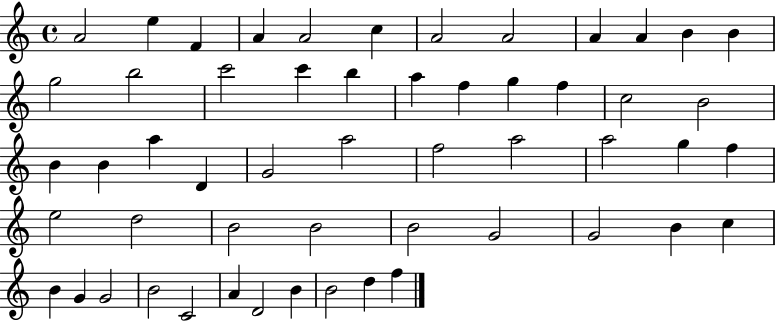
X:1
T:
M:C
L:1/8
K:C
A4 e2 F2 | A2 A4 c2 | A4 A4 | A2 A2 B2 B2 |
g4 b4 | c'4 c'2 b2 | a2 f2 g2 f2 | c4 B4 |
B2 B2 a2 D2 | G4 a4 | f4 a4 | a4 g2 f2 |
e4 d4 | B4 B4 | B4 G4 | G4 B2 c2 |
B2 G2 G4 | B4 C4 | A2 D4 B2 | B4 d2 f2 |]